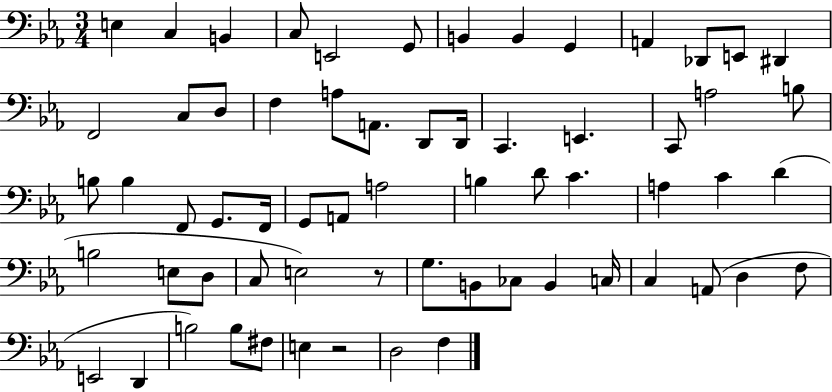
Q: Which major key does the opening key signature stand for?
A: Eb major